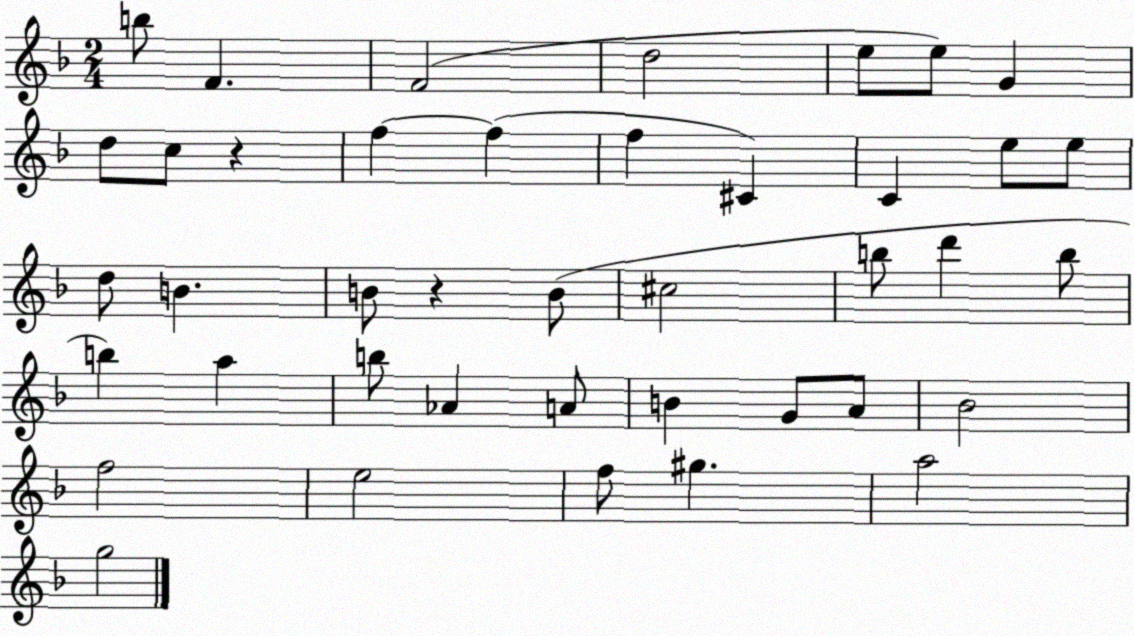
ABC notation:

X:1
T:
M:2/4
L:1/8
K:F
=b F3 | (F4 | d4 | e e) G2 |
d c z2 | f2- (f2 | f2 ^C2) | C2 e e |
d =B3 | =B z2 (=B | ^c4 | =b d'2 =b |
=b2) a2 | =b _A2 =A | =B2 G A | B4 |
f4 | e4 | f ^g3 | a4 |
g4 |]